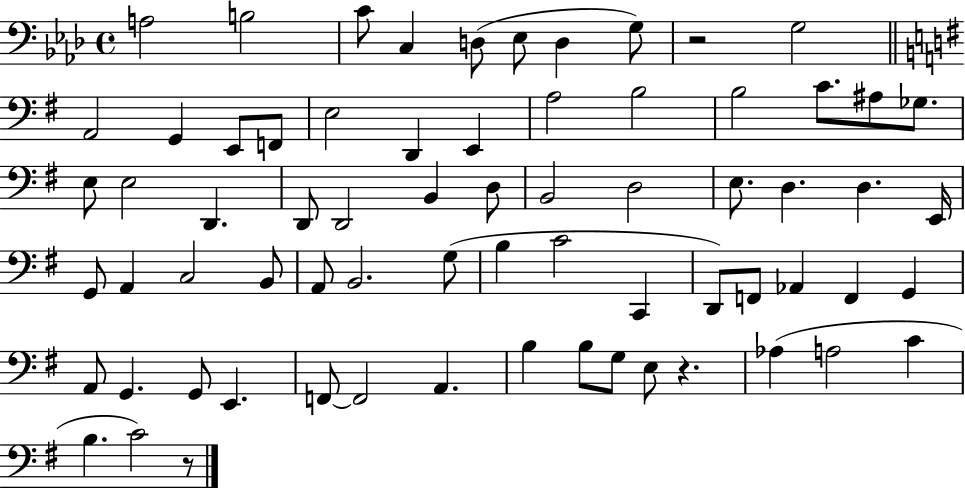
{
  \clef bass
  \time 4/4
  \defaultTimeSignature
  \key aes \major
  a2 b2 | c'8 c4 d8( ees8 d4 g8) | r2 g2 | \bar "||" \break \key g \major a,2 g,4 e,8 f,8 | e2 d,4 e,4 | a2 b2 | b2 c'8. ais8 ges8. | \break e8 e2 d,4. | d,8 d,2 b,4 d8 | b,2 d2 | e8. d4. d4. e,16 | \break g,8 a,4 c2 b,8 | a,8 b,2. g8( | b4 c'2 c,4 | d,8) f,8 aes,4 f,4 g,4 | \break a,8 g,4. g,8 e,4. | f,8~ f,2 a,4. | b4 b8 g8 e8 r4. | aes4( a2 c'4 | \break b4. c'2) r8 | \bar "|."
}